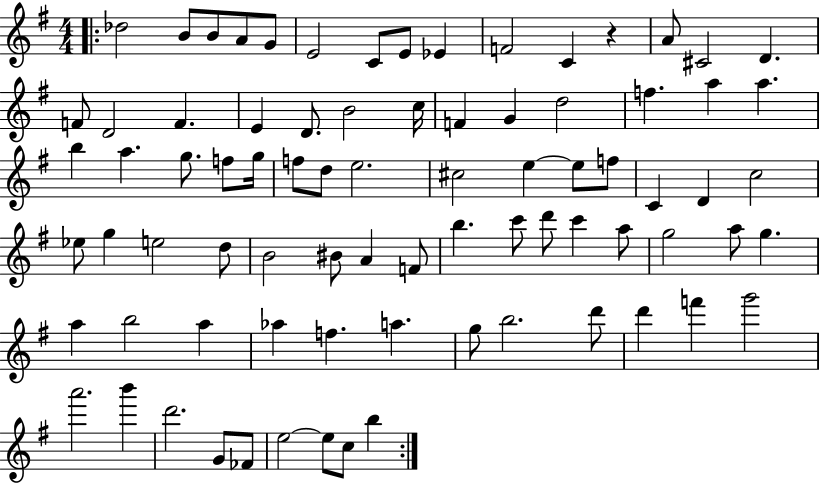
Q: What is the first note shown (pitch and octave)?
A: Db5